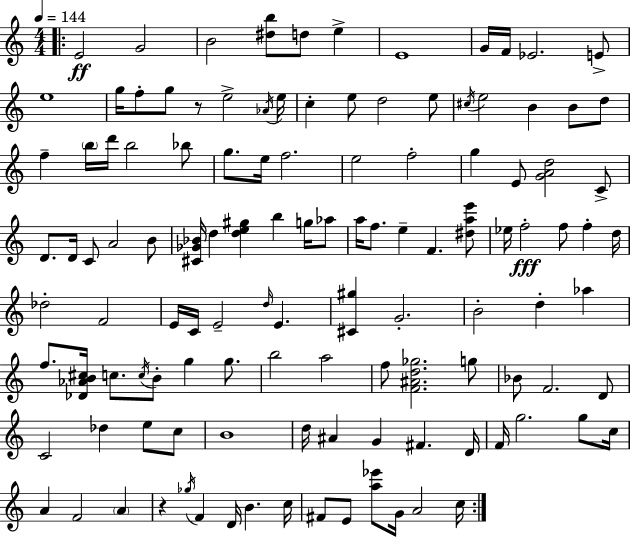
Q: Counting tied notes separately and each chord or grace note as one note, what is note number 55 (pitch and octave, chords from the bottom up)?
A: E5